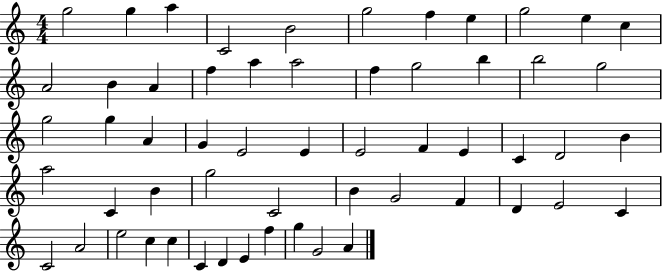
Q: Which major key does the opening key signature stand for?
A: C major